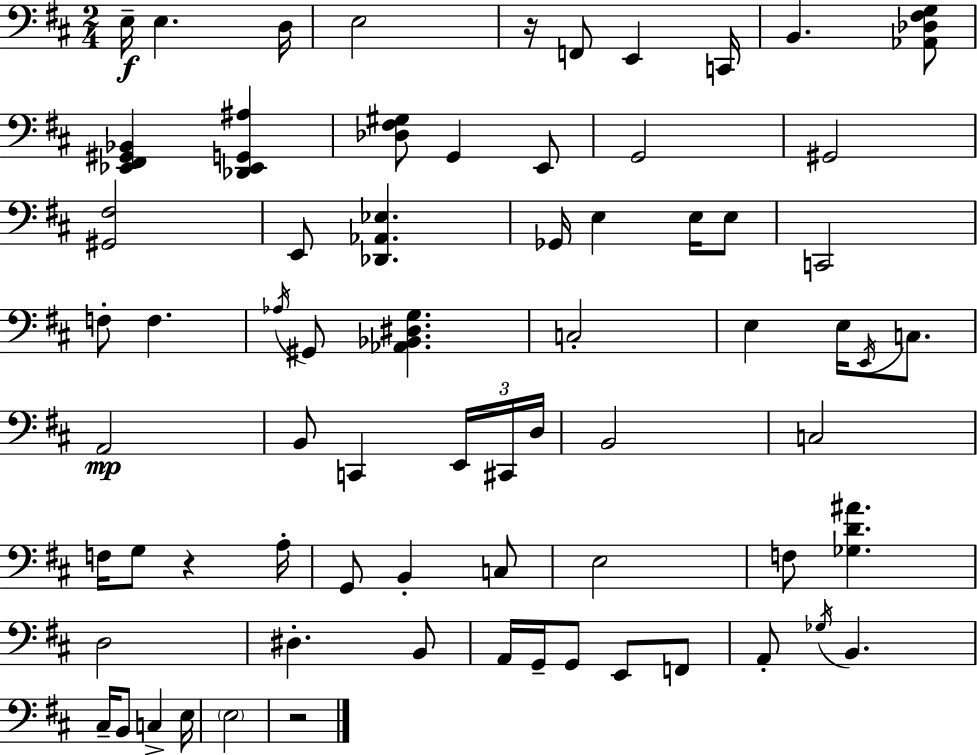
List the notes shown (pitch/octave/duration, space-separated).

E3/s E3/q. D3/s E3/h R/s F2/e E2/q C2/s B2/q. [Ab2,Db3,F#3,G3]/e [Eb2,F#2,G#2,Bb2]/q [Db2,Eb2,G2,A#3]/q [Db3,F#3,G#3]/e G2/q E2/e G2/h G#2/h [G#2,F#3]/h E2/e [Db2,Ab2,Eb3]/q. Gb2/s E3/q E3/s E3/e C2/h F3/e F3/q. {Ab3/s} G#2/e [Ab2,Bb2,D#3,G3]/q. C3/h E3/q E3/s {E2/s} C3/e. A2/h B2/e C2/q 3(E2/s C#2/s D3/s) B2/h C3/h F3/s G3/e R/q A3/s G2/e B2/q C3/e E3/h F3/e [Gb3,D4,A#4]/q. D3/h D#3/q. B2/e A2/s G2/s G2/e E2/e F2/e A2/e {Gb3/s} B2/q. C#3/s B2/e C3/q E3/s E3/h R/h